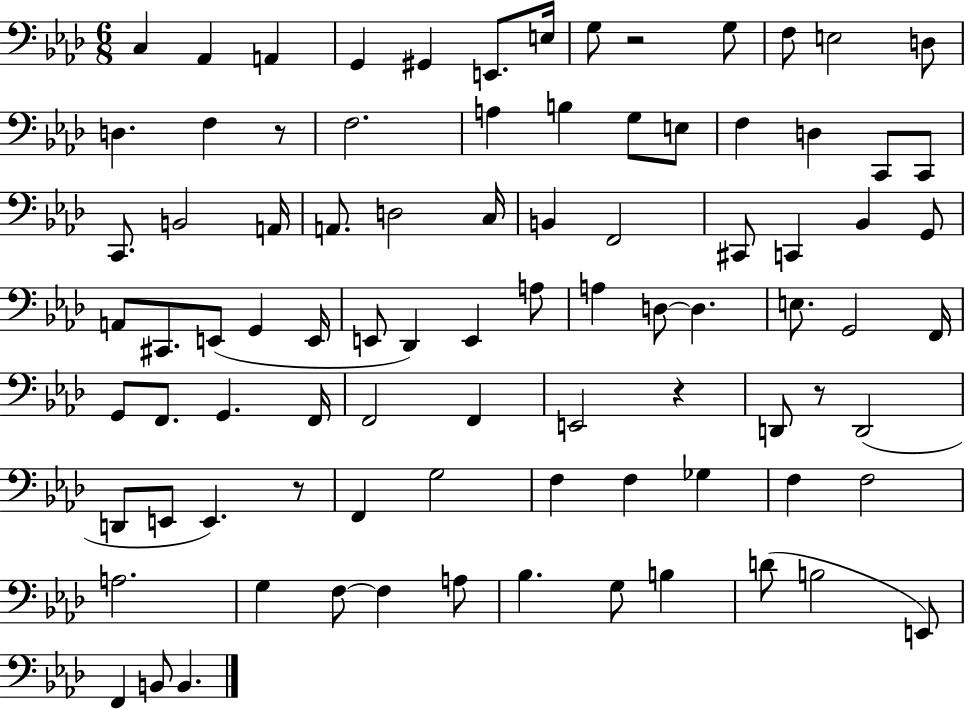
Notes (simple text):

C3/q Ab2/q A2/q G2/q G#2/q E2/e. E3/s G3/e R/h G3/e F3/e E3/h D3/e D3/q. F3/q R/e F3/h. A3/q B3/q G3/e E3/e F3/q D3/q C2/e C2/e C2/e. B2/h A2/s A2/e. D3/h C3/s B2/q F2/h C#2/e C2/q Bb2/q G2/e A2/e C#2/e. E2/e G2/q E2/s E2/e Db2/q E2/q A3/e A3/q D3/e D3/q. E3/e. G2/h F2/s G2/e F2/e. G2/q. F2/s F2/h F2/q E2/h R/q D2/e R/e D2/h D2/e E2/e E2/q. R/e F2/q G3/h F3/q F3/q Gb3/q F3/q F3/h A3/h. G3/q F3/e F3/q A3/e Bb3/q. G3/e B3/q D4/e B3/h E2/e F2/q B2/e B2/q.